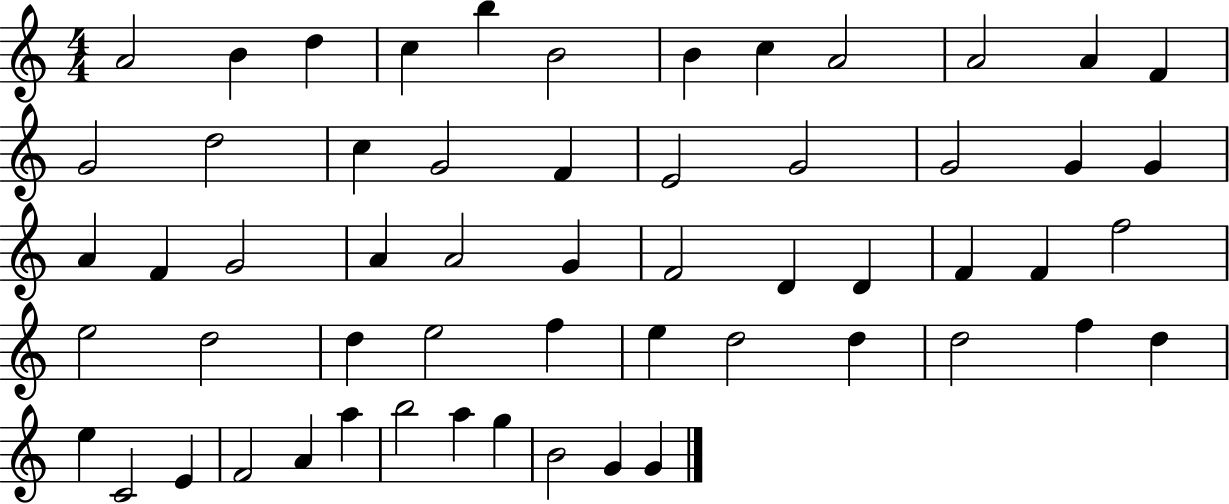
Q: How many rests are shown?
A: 0